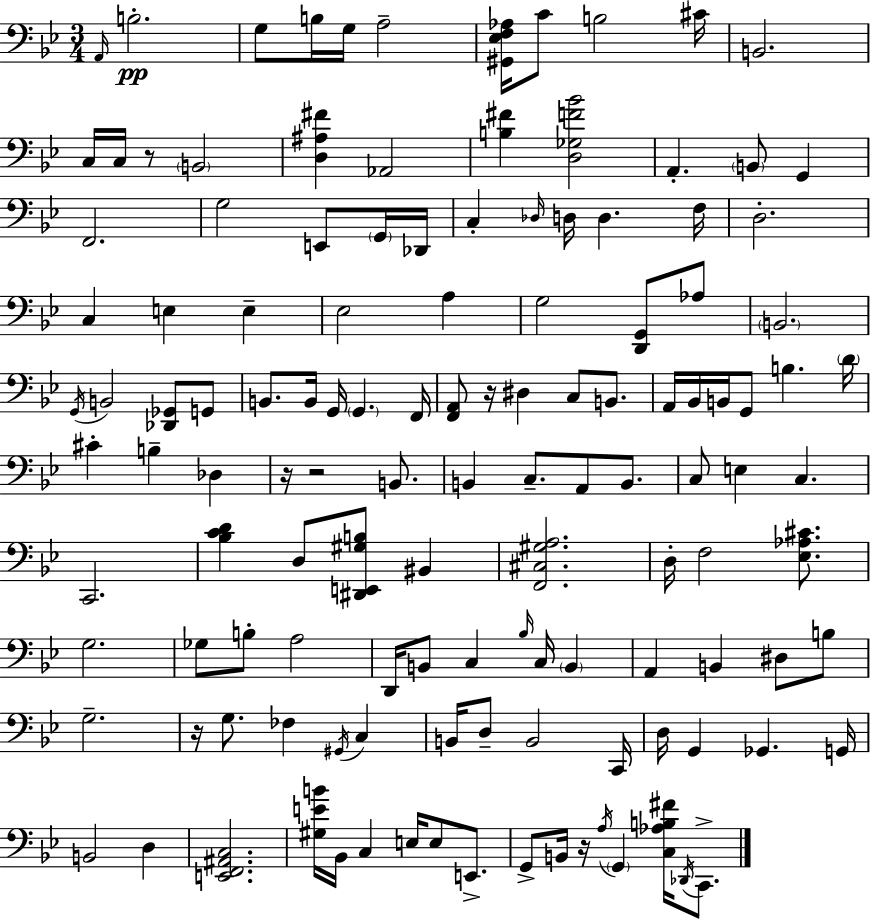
X:1
T:
M:3/4
L:1/8
K:Bb clef=bass
{A,,/2} !pp!.=B,6 | G, =B,/2 G,/2 !tenuto!A,4 | [^G,,E,F,_A,]/2 C =B,4 ^C/2 | =B,,6 |
C,/2 C,/2 z =B,,4 | [D,^A,^F]2 _A,,4 | [=B,^F]2 [D,_G,=F_B]4 | .A,,3 =B,, G,,2 |
F,,6 | G,4 =E,, G,,/2 _D,,/2 | .C,2 {_D,/2} =D,/2 =D,3 F,/2 | .D,6 |
C,2 =E,2 !tenuto!=E,2 | E,4 A,2 | G,4 [D,,G,,] _A, | =B,,6 |
{/G,,/2} =B,,4 [_D,,_G,,] =G,, | =B,,3/2 =B,,/2 G,,/2 G,,3 F,,/2 | [F,,A,,] z/2 ^D,2 C, =B,,3/2 | A,,/2 B,,/2 =B,,/2 G,, =B,3 D/2 |
.^C2 !tenuto!=B,2 _D,2 | z/2 z4 =B,,3/2 | =B,,2 !tenuto!C,3/2 A,, =B,,3/2 | C, =E,2 C,3 |
C,,6 | [B,CD]2 D, [^D,,=E,,^G,=B,] ^B,,2 | [F,,^C,^G,A,]6 | .D,/2 F,4 [E,_A,^C]3/2 |
G,6 | _G, .=B, A,4 | D,,/2 =B,, C,2 {_B,/2} C,/2 =B,,2 | A,,2 =B,,2 ^D, =B, |
!tenuto!G,6 | z/2 G,3/2 _F,2 {/^G,,/2} C,2 | =B,,/2 !tenuto!D, =B,,4 C,,/2 | D,/2 G,,2 _G,,3 =G,,/2 |
=B,,4 D,2 | [=E,,F,,^A,,C,]6 | [^G,=E=B]/2 _B,,/2 C,2 =E,/2 =E, !accent!=E,,3/2 | !accent!G,, =B,,/2 z/2 {/A,/2} G,,2 [C,_A,=B,^F]/2 {/_D,,/2} !accent!C,,3/2 |]